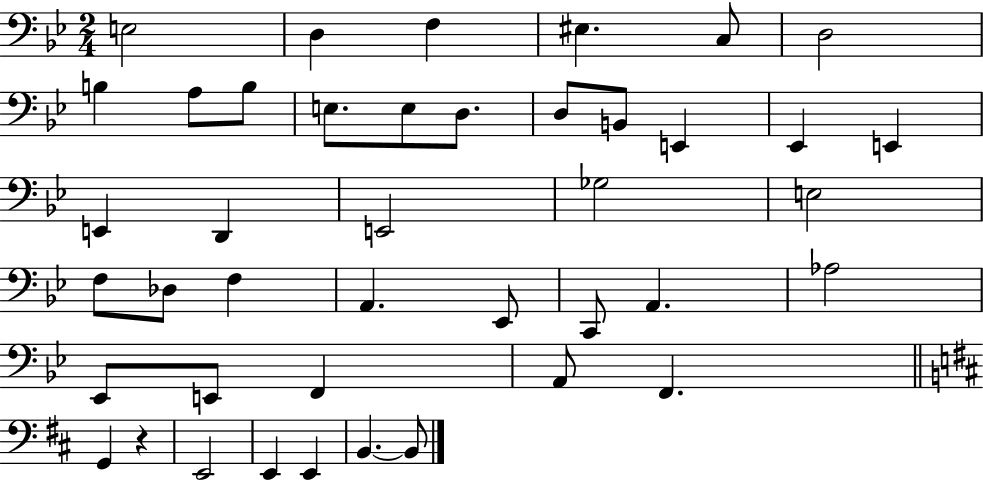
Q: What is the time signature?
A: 2/4